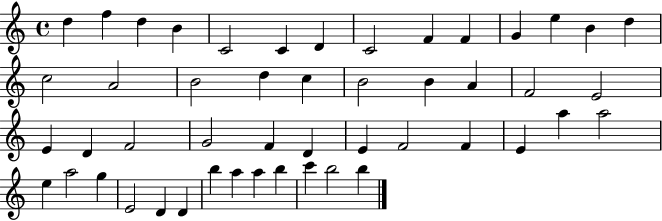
{
  \clef treble
  \time 4/4
  \defaultTimeSignature
  \key c \major
  d''4 f''4 d''4 b'4 | c'2 c'4 d'4 | c'2 f'4 f'4 | g'4 e''4 b'4 d''4 | \break c''2 a'2 | b'2 d''4 c''4 | b'2 b'4 a'4 | f'2 e'2 | \break e'4 d'4 f'2 | g'2 f'4 d'4 | e'4 f'2 f'4 | e'4 a''4 a''2 | \break e''4 a''2 g''4 | e'2 d'4 d'4 | b''4 a''4 a''4 b''4 | c'''4 b''2 b''4 | \break \bar "|."
}